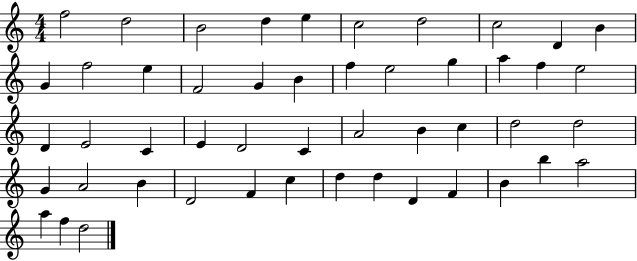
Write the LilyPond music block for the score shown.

{
  \clef treble
  \numericTimeSignature
  \time 4/4
  \key c \major
  f''2 d''2 | b'2 d''4 e''4 | c''2 d''2 | c''2 d'4 b'4 | \break g'4 f''2 e''4 | f'2 g'4 b'4 | f''4 e''2 g''4 | a''4 f''4 e''2 | \break d'4 e'2 c'4 | e'4 d'2 c'4 | a'2 b'4 c''4 | d''2 d''2 | \break g'4 a'2 b'4 | d'2 f'4 c''4 | d''4 d''4 d'4 f'4 | b'4 b''4 a''2 | \break a''4 f''4 d''2 | \bar "|."
}